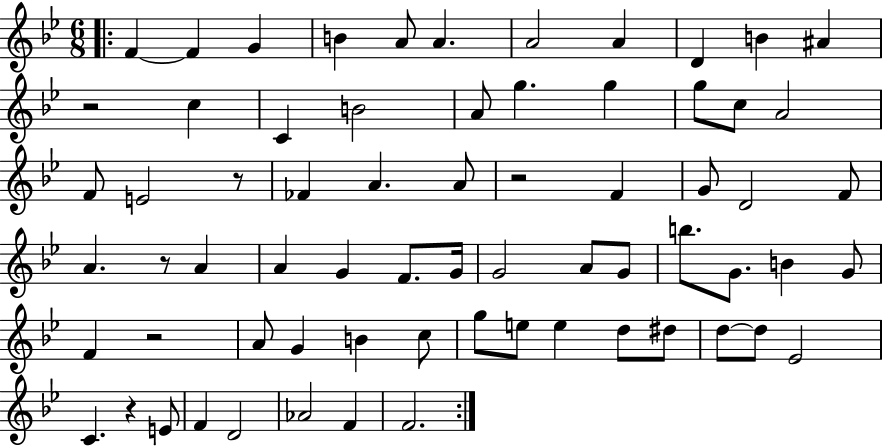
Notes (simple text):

F4/q F4/q G4/q B4/q A4/e A4/q. A4/h A4/q D4/q B4/q A#4/q R/h C5/q C4/q B4/h A4/e G5/q. G5/q G5/e C5/e A4/h F4/e E4/h R/e Fb4/q A4/q. A4/e R/h F4/q G4/e D4/h F4/e A4/q. R/e A4/q A4/q G4/q F4/e. G4/s G4/h A4/e G4/e B5/e. G4/e. B4/q G4/e F4/q R/h A4/e G4/q B4/q C5/e G5/e E5/e E5/q D5/e D#5/e D5/e D5/e Eb4/h C4/q. R/q E4/e F4/q D4/h Ab4/h F4/q F4/h.